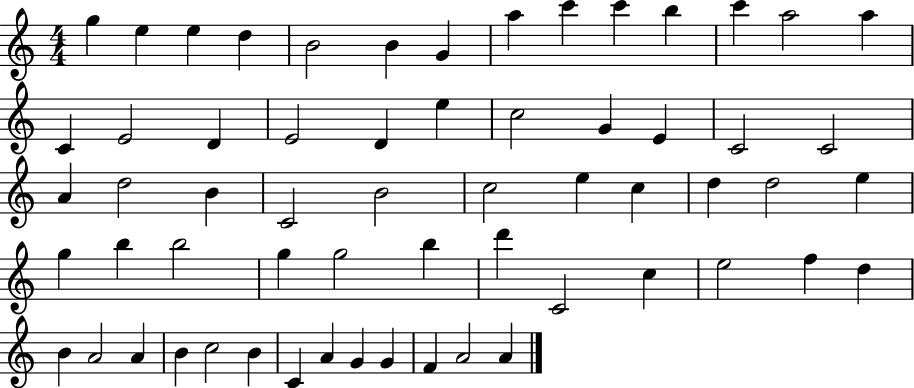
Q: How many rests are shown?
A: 0